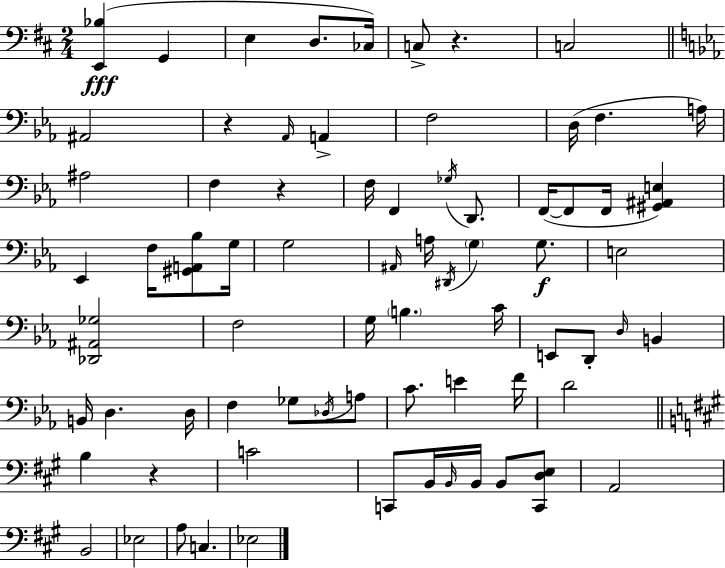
[E2,Bb3]/q G2/q E3/q D3/e. Cb3/s C3/e R/q. C3/h A#2/h R/q {Ab2/s} A2/q F3/h D3/s F3/q. A3/s A#3/h F3/q R/q F3/s F2/q {Gb3/s} D2/e. F2/s F2/e F2/s [G#2,A#2,E3]/q Eb2/q F3/s [G#2,A2,Bb3]/e G3/s G3/h {A#2/s} A3/s {D#2/s} G3/q G3/e. E3/h [Db2,A#2,Gb3]/h F3/h G3/s B3/q. C4/s E2/e D2/e {D3/s} B2/q B2/s D3/q. D3/s F3/q Gb3/e {Db3/s} A3/e C4/e. E4/q F4/s D4/h B3/q R/q C4/h C2/e B2/s {B2/s} B2/s B2/e [C2,D3,E3]/e A2/h B2/h Eb3/h A3/e C3/q. Eb3/h